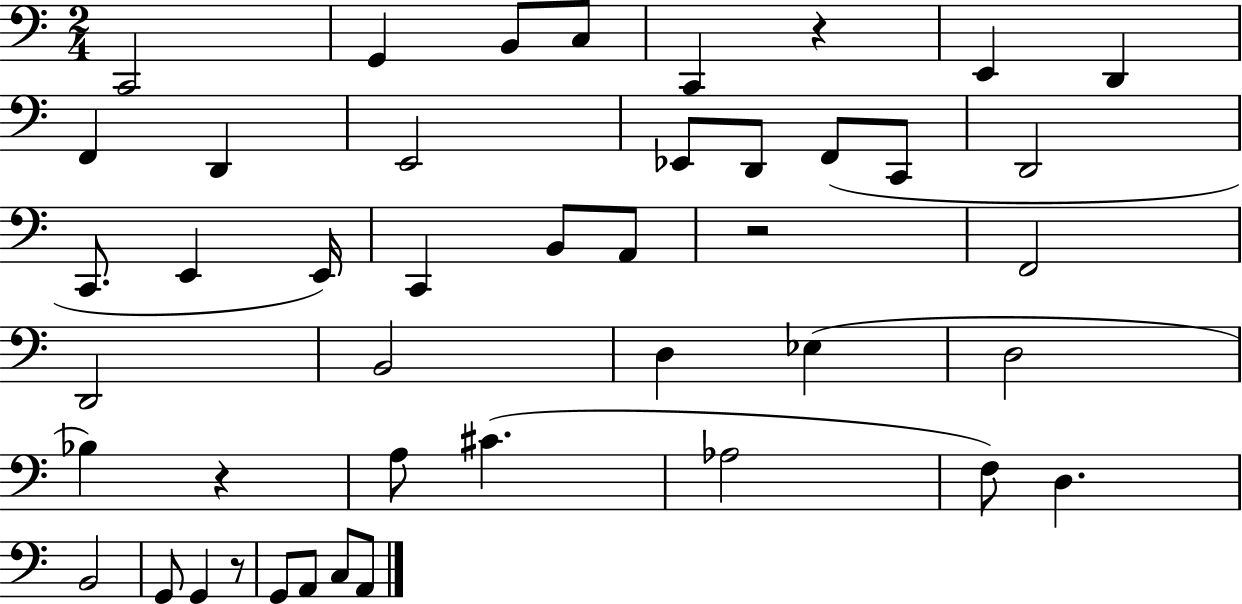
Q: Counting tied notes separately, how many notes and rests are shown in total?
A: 44